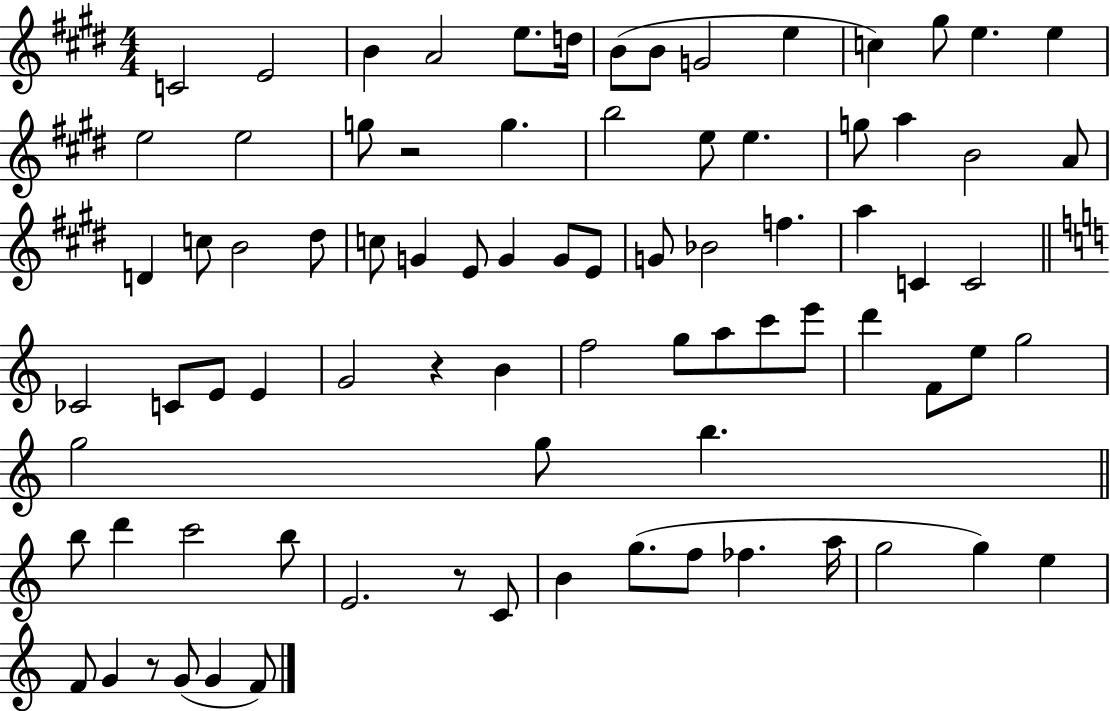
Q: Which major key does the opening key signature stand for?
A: E major